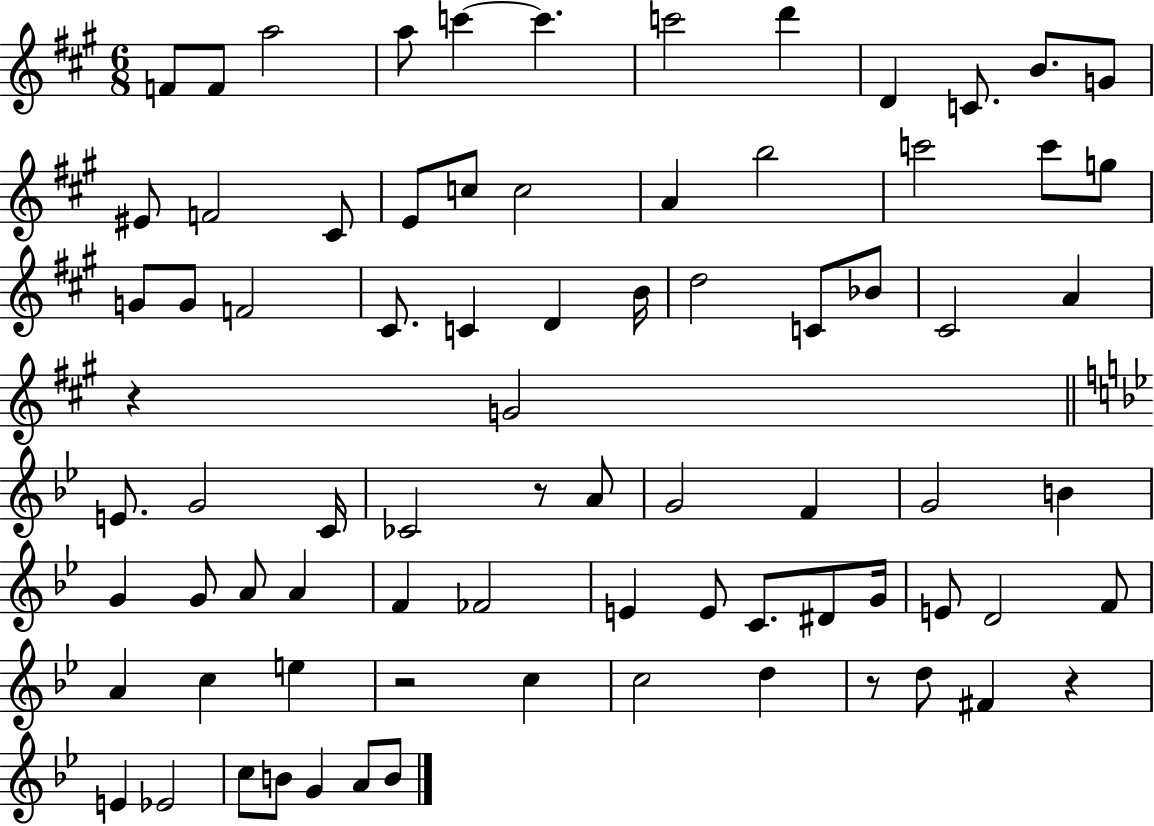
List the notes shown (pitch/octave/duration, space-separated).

F4/e F4/e A5/h A5/e C6/q C6/q. C6/h D6/q D4/q C4/e. B4/e. G4/e E#4/e F4/h C#4/e E4/e C5/e C5/h A4/q B5/h C6/h C6/e G5/e G4/e G4/e F4/h C#4/e. C4/q D4/q B4/s D5/h C4/e Bb4/e C#4/h A4/q R/q G4/h E4/e. G4/h C4/s Cb4/h R/e A4/e G4/h F4/q G4/h B4/q G4/q G4/e A4/e A4/q F4/q Fb4/h E4/q E4/e C4/e. D#4/e G4/s E4/e D4/h F4/e A4/q C5/q E5/q R/h C5/q C5/h D5/q R/e D5/e F#4/q R/q E4/q Eb4/h C5/e B4/e G4/q A4/e B4/e